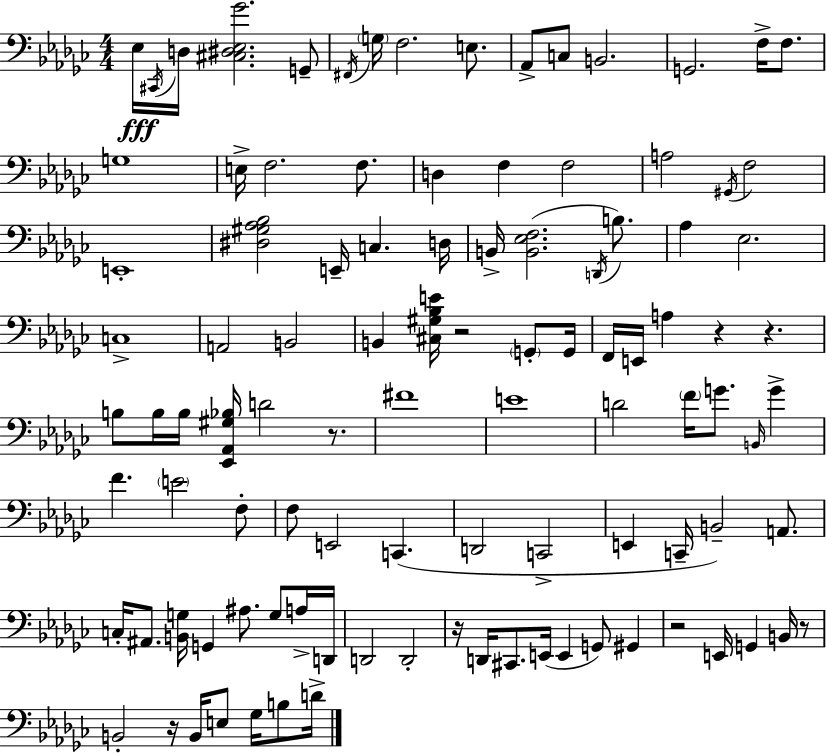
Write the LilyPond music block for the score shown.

{
  \clef bass
  \numericTimeSignature
  \time 4/4
  \key ees \minor
  ees16\fff \acciaccatura { cis,16 } d16 <cis dis ees ges'>2. g,8-- | \acciaccatura { fis,16 } \parenthesize g16 f2. e8. | aes,8-> c8 b,2. | g,2. f16-> f8. | \break g1 | e16-> f2. f8. | d4 f4 f2 | a2 \acciaccatura { gis,16 } f2 | \break e,1-. | <dis gis aes bes>2 e,16-- c4. d16 | b,16-> <b, ees f>2.( \acciaccatura { d,16 } b8.) | aes4 ees2. | \break c1-> | a,2 b,2 | b,4 <cis gis bes e'>16 r2 \parenthesize g,8-. g,16 | f,16 e,16 a4 r4 r4. | \break b8 b16 b16 <ees, aes, gis bes>16 d'2 r8. | fis'1 | e'1 | d'2 \parenthesize f'16 g'8. \grace { b,16 } g'4-> | \break f'4. \parenthesize e'2 f8-. | f8 e,2 c,4.( | d,2 c,2-> | e,4 c,16-- b,2--) a,8. | \break c16-. ais,8. <b, g>16 g,4 ais8. g8 a16-> d,16 | d,2 d,2-. | r16 d,16 cis,8. e,16( e,4 g,8) gis,4 | r2 e,16 g,4 b,16 r8 | \break b,2-. r16 b,16 e8 ges16 b8 d'16-> | \bar "|."
}